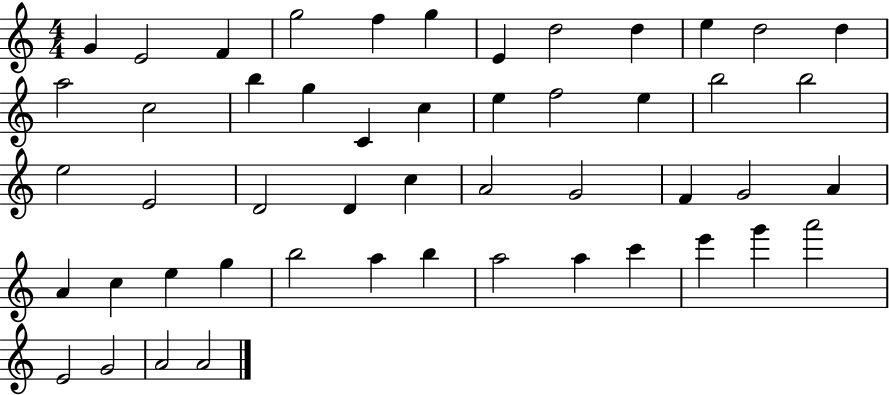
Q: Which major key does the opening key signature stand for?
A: C major